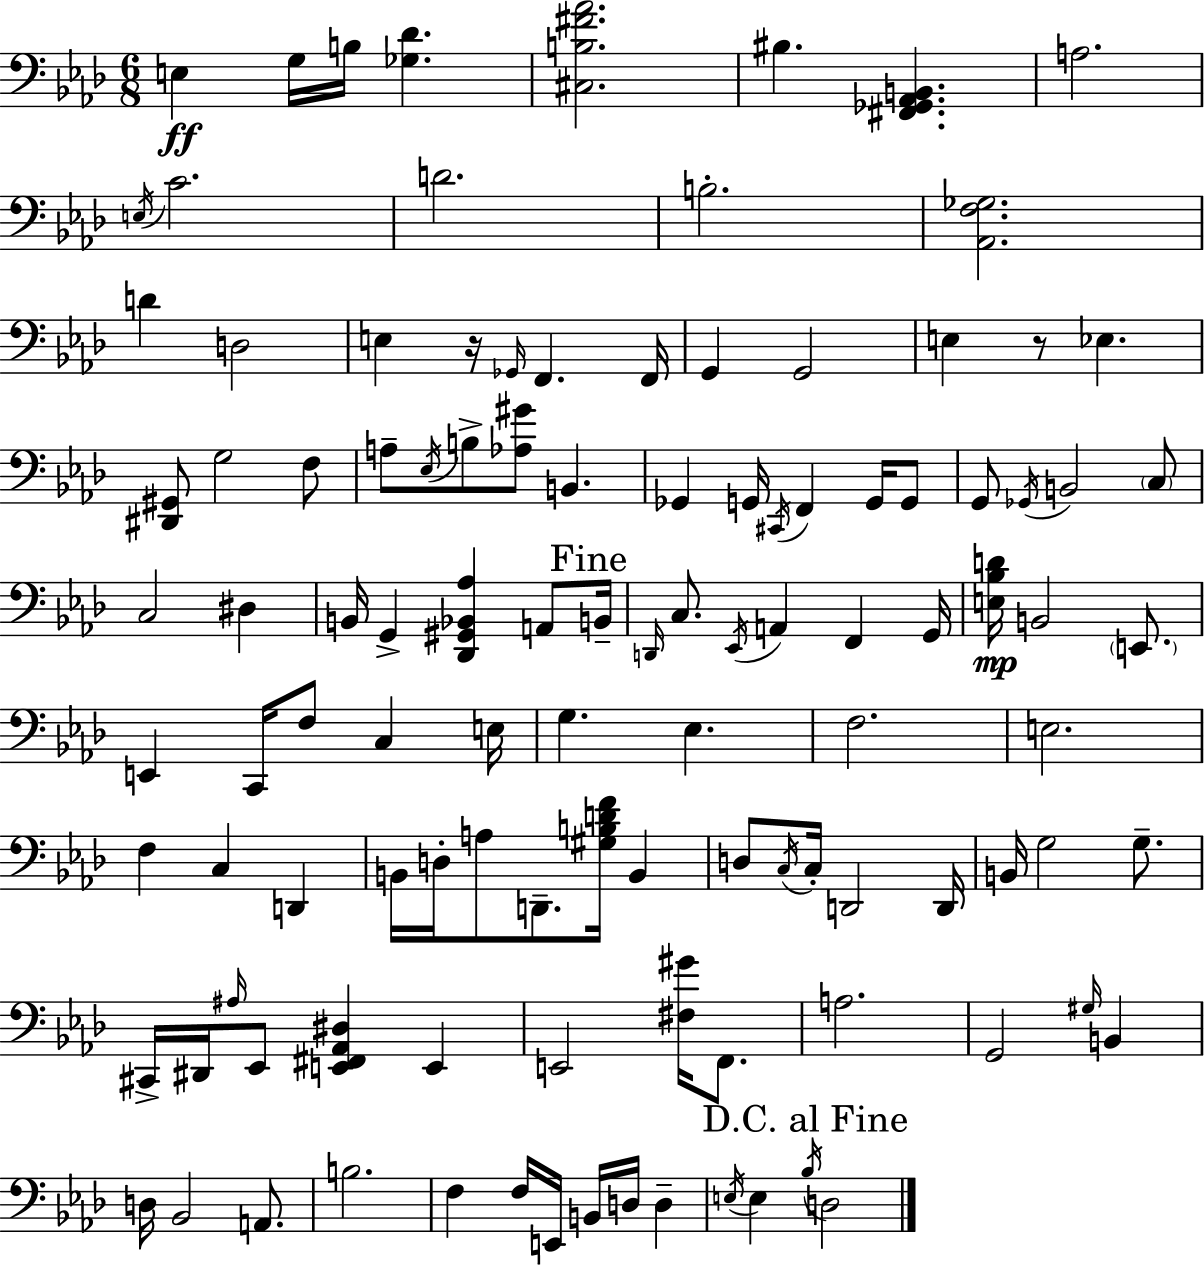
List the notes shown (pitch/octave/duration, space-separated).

E3/q G3/s B3/s [Gb3,Db4]/q. [C#3,B3,F#4,Ab4]/h. B#3/q. [F#2,Gb2,Ab2,B2]/q. A3/h. {E3/s} C4/h. D4/h. B3/h. [Ab2,F3,Gb3]/h. D4/q D3/h E3/q R/s {Gb2/s} F2/q. F2/s G2/q G2/h E3/q R/e Eb3/q. [D#2,G#2]/e G3/h F3/e A3/e {Eb3/s} B3/e [Ab3,G#4]/e B2/q. Gb2/q G2/s {C#2/s} F2/q G2/s G2/e G2/e {Gb2/s} B2/h C3/e C3/h D#3/q B2/s G2/q [Db2,G#2,Bb2,Ab3]/q A2/e B2/s {D2/s} C3/e. {Eb2/s} A2/q F2/q G2/s [E3,Bb3,D4]/s B2/h E2/e. E2/q C2/s F3/e C3/q E3/s G3/q. Eb3/q. F3/h. E3/h. F3/q C3/q D2/q B2/s D3/s A3/e D2/e. [G#3,B3,D4,F4]/s B2/q D3/e {C3/s} C3/s D2/h D2/s B2/s G3/h G3/e. C#2/s D#2/s {A#3/s} Eb2/e [E2,F#2,Ab2,D#3]/q E2/q E2/h [F#3,G#4]/s F2/e. A3/h. G2/h {G#3/s} B2/q D3/s Bb2/h A2/e. B3/h. F3/q F3/s E2/s B2/s D3/s D3/q {E3/s} E3/q {Bb3/s} D3/h